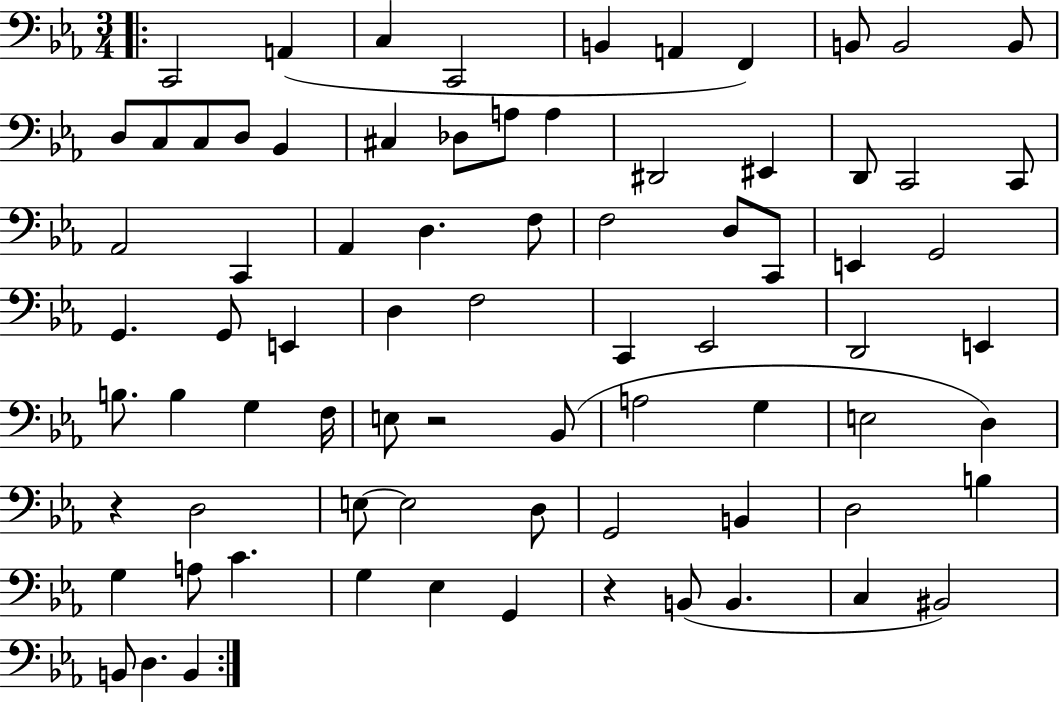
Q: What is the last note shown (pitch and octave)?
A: B2